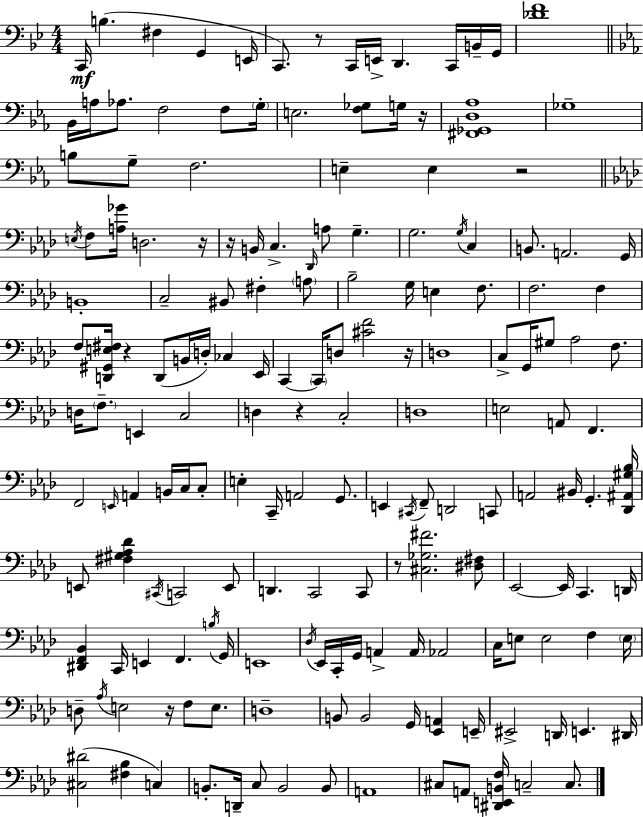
{
  \clef bass
  \numericTimeSignature
  \time 4/4
  \key bes \major
  c,16\mf b4.( fis4 g,4 e,16 | c,8.) r8 c,16 e,16-> d,4. c,16 b,16-- g,16 | <des' f'>1 | \bar "||" \break \key ees \major bes,16 a16 aes8. f2 f8 \parenthesize g16-. | e2. <f ges>8 g16 r16 | <fis, ges, d aes>1 | ges1-- | \break b8 g8-- f2. | e4-- e4 r2 | \bar "||" \break \key f \minor \acciaccatura { e16 } f8 <a ges'>16 d2. r16 | r16 b,16 c4.-> \grace { des,16 } a8 g4.-- | g2. \acciaccatura { g16 } c4 | b,8. a,2. g,16 | \break b,1-. | c2-- bis,8 fis4-. \parenthesize a8 | bes2-- g16 e4 f8. | f2. f4 | \break f8 <d, gis, e fis>16 r4 d,8( b,16 d16-.) ces4 ees,16 | c,4~ \parenthesize c,16 d8 <cis' f'>2 r16 | d1 | c8-> g,16 gis8 aes2 f8. | \break d16 \parenthesize f8.-- e,4 c2 | d4 r4 c2-. | d1 | e2 a,8 f,4. | \break f,2 \grace { e,16 } a,4 b,16 c16 c8-. | e4-. c,16-- a,2 g,8. | e,4 \acciaccatura { cis,16 } f,8-- d,2 c,8 | a,2 bis,16 g,4.-. <des, ais, gis bes>16 | \break e,8 <fis gis aes des'>4 \acciaccatura { cis,16 } c,2 e,8 | d,4. c,2 c,8 | r8 <cis ges fis'>2. <dis fis>8 | ees,2~ ees,16 c,4. d,16 | \break <dis, f, bes,>4 c,16 e,4 f,4. \acciaccatura { b16 } g,16 | e,1 | \acciaccatura { des16 } ees,16 c,16-. g,16 a,4-> a,16 aes,2 | c16 e8 e2 f4 \parenthesize e16 | \break d8-- \acciaccatura { aes16 } e2 r16 f8 e8. | d1-- | b,8 b,2 g,16 <ees, a,>4 e,16-- | eis,2-> d,16 e,4. dis,16 | \break <cis dis'>2( <fis bes>4 c4) | b,8.-. d,16-- c8 b,2 b,8 | a,1 | cis8 a,8 <dis, e, b, f>16 c2-- c8. | \break \bar "|."
}